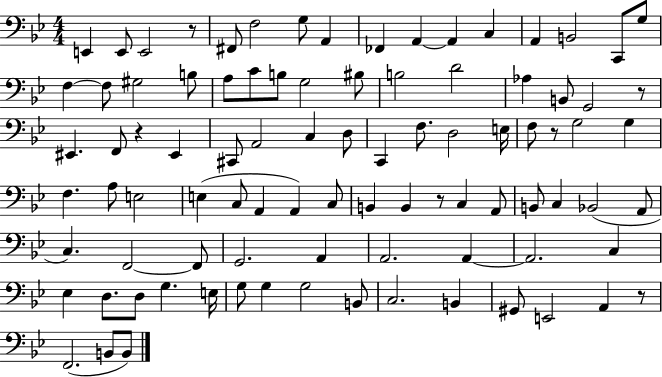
{
  \clef bass
  \numericTimeSignature
  \time 4/4
  \key bes \major
  e,4 e,8 e,2 r8 | fis,8 f2 g8 a,4 | fes,4 a,4~ a,4 c4 | a,4 b,2 c,8 g8 | \break f4~ f8 gis2 b8 | a8 c'8 b8 g2 bis8 | b2 d'2 | aes4 b,8 g,2 r8 | \break eis,4. f,8 r4 eis,4 | cis,8 a,2 c4 d8 | c,4 f8. d2 e16 | f8 r8 g2 g4 | \break f4. a8 e2 | e4( c8 a,4 a,4) c8 | b,4 b,4 r8 c4 a,8 | b,8 c4 bes,2( a,8 | \break c4.) f,2~ f,8 | g,2. a,4 | a,2. a,4~ | a,2. c4 | \break ees4 d8. d8 g4. e16 | g8 g4 g2 b,8 | c2. b,4 | gis,8 e,2 a,4 r8 | \break f,2.( b,8 b,8) | \bar "|."
}